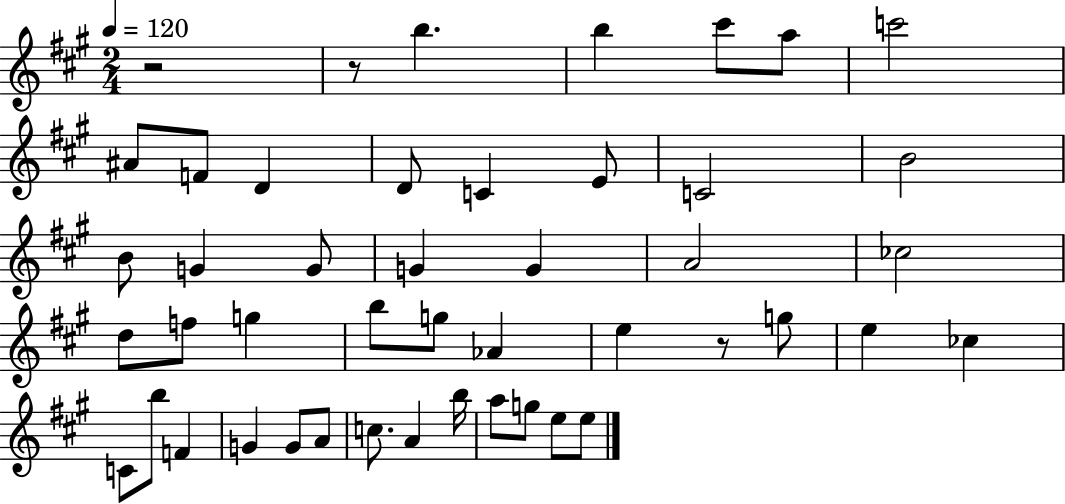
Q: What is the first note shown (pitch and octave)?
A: B5